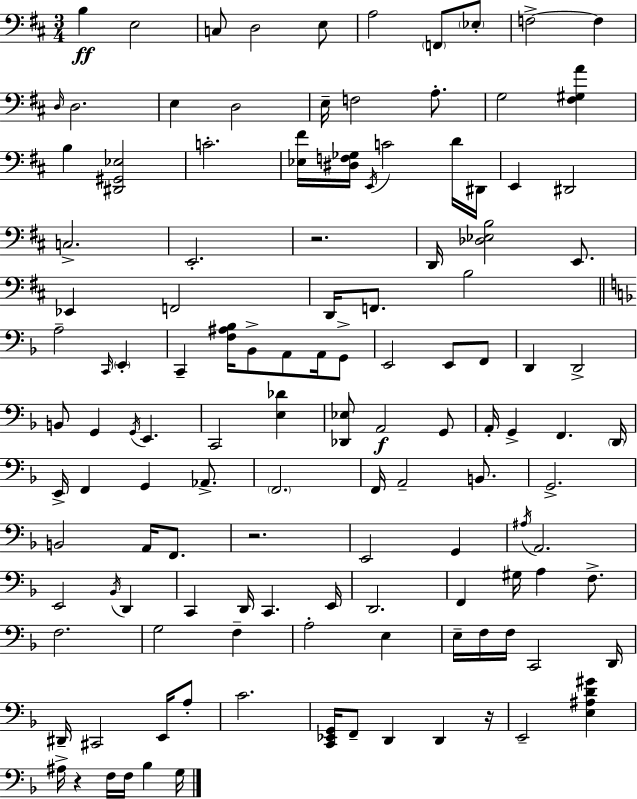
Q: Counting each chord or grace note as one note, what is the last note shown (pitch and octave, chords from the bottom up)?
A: G3